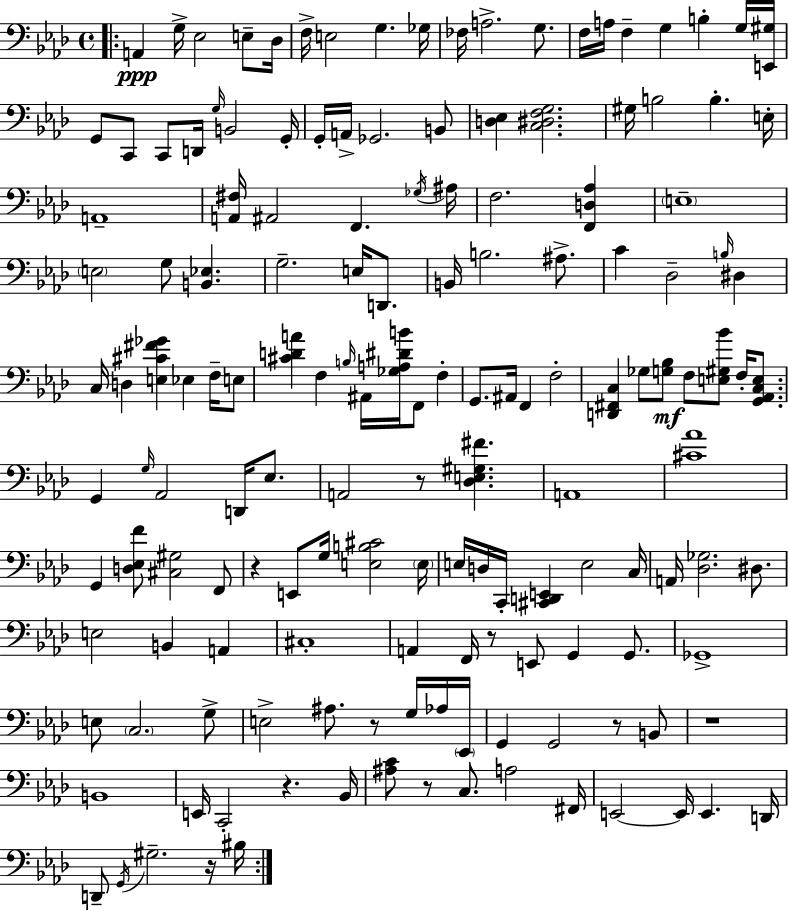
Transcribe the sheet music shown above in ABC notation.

X:1
T:
M:C
L:1/8
K:Fm clef=bass
|: !ppp!=A,,2 !accent!G,/2 E,4 !tenuto!=E, D,/2 | !accent!F,/2 =E,4 G,3 _G,/2 | _F,/2 !accent!=A,6 G,3/2 | F,/2 =A,/2 !tenuto!F,2 G,2 .=B,2 G,/2 [=E,,^G,]/2 |
G,, C,, C,, =D,,/2 {G,/2} =B,,4 .G,,/2 | .G,,/2 !accent!=A,,/2 _G,,6 =B,, | [=D,E,]2 [C,^D,F,G,]6 | ^G,/2 =B,4 .=B,3 .=E,/2 |
!tenuto!=A,,8 | [=A,,^F,]/2 ^A,,4 =F,,3 {/_G,/2} ^A,/2 | F,6 [F,,=D,A,]2 | !tenuto!=E,8 |
=E,4 G, [=B,,_E,]3 | !tenuto!G,6 =E,/2 =D,,3/2 | =B,,/2 =B,6 !accent!^A,3/2 | C2 !tenuto!D,4 {=B,/2} ^D,2 |
C,/2 =D,2 [=E,^C^F_G]2 _E,2 !tenuto!=F,/2 =E, | [^C=D=A]2 F,2 {=B,/2} ^A,,/2 [_G,=A,^D=B]/2 F,, .F,2 | G,,3/2 ^A,,/2 F,,2 .F,4 | [=D,,^F,,C,]2 _G, !mf![=G,B,] =F, [=E,^G,B] .=F,/2 [=G,,A,,C,=E,]3/2 |
G,,2 {G,/2} A,,4 =D,,/2 E,3/2 | =A,,4 z [D,=E,^G,^F]3 | =A,,8 | [^CA]8 |
G,,2 [=D,E,F] [^C,^G,]4 F,, | z2 =E,, G,/2 [=E,=B,^C]4 =E,/2 | =E,/2 =D,/2 .C,,/2 [^C,,=D,,=E,,]2 =E,4 =C,/2 | =A,,/2 [D,_G,]6 ^D,3/2 |
=E,4 =B,,2 =A,,2 | .^C,8 | =A,,2 F,,/2 z =E,, G,,2 G,,3/2 | !accent!_G,,8 |
=E, C,6 !accent!G, | !accent!=E,4 ^A,3/2 z G,/2 _A,/2 _E,,/2 | G,,2 G,,4 z =B,, | z8 |
=B,,8 | =E,,/2 .C,,4 z3 B,,/2 | [^A,C] z C,3/2 =A,4 ^F,,/2 | =E,,4- =E,,/2 =E,,3 =D,,/2 |
!tenuto!=D,, {/G,,/2} !tenuto!^G,6 z/2 ^B,/2 :|